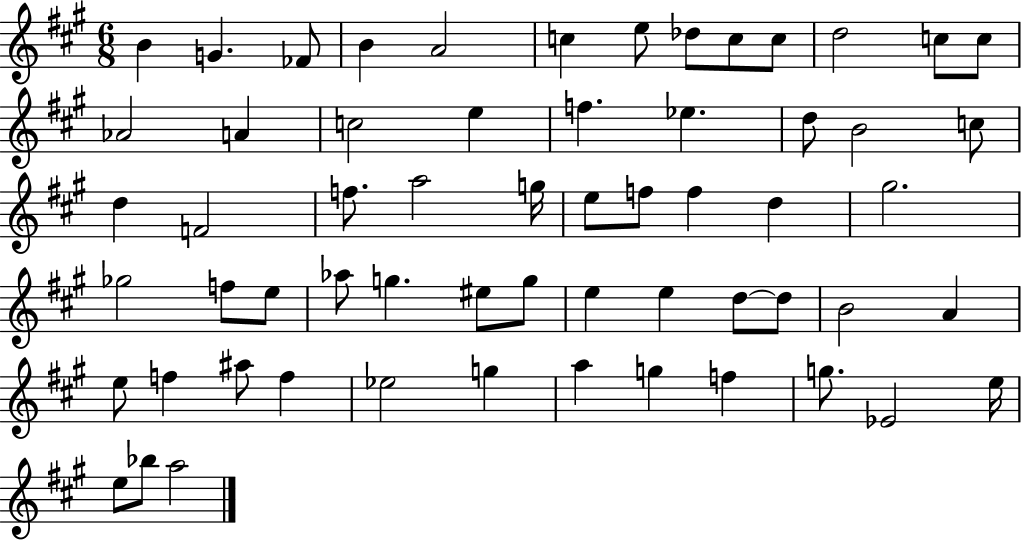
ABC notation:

X:1
T:
M:6/8
L:1/8
K:A
B2 =G3 _F | B2 A4 | =c2 e _d =c =c | d4 =c =c |
_A4 =A2 | =c4 e2 | =f3 _e3 | d B4 =c |
d2 =F4 | =f3/2 a4 =g/2 | e =f =f2 d2 | g6 |
_g4 =f e | _a =g3 ^e =g | e2 e2 d- d | B4 A2 |
e =f2 ^a =f2 | _e4 =g2 | a2 =g2 =f2 | =g3/2 _E4 =e/2 |
e _b a4 |]